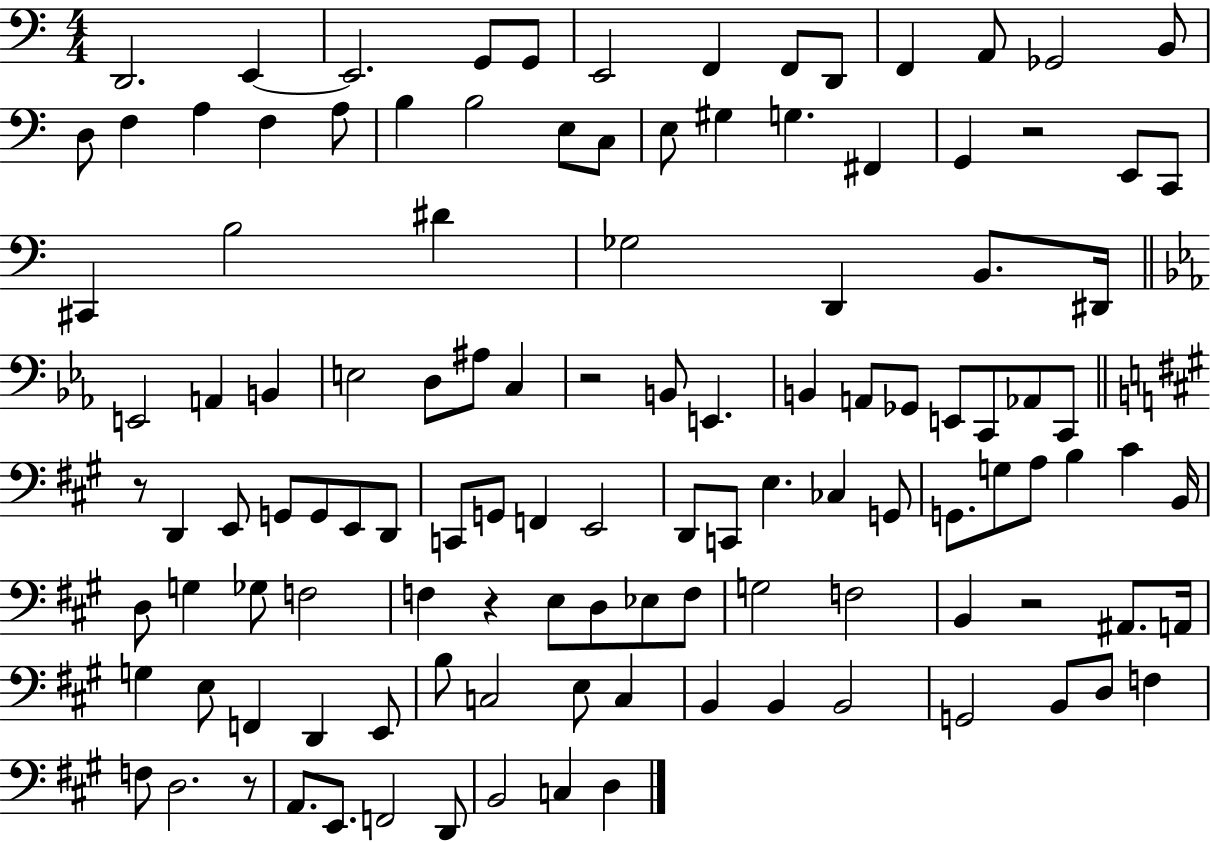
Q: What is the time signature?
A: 4/4